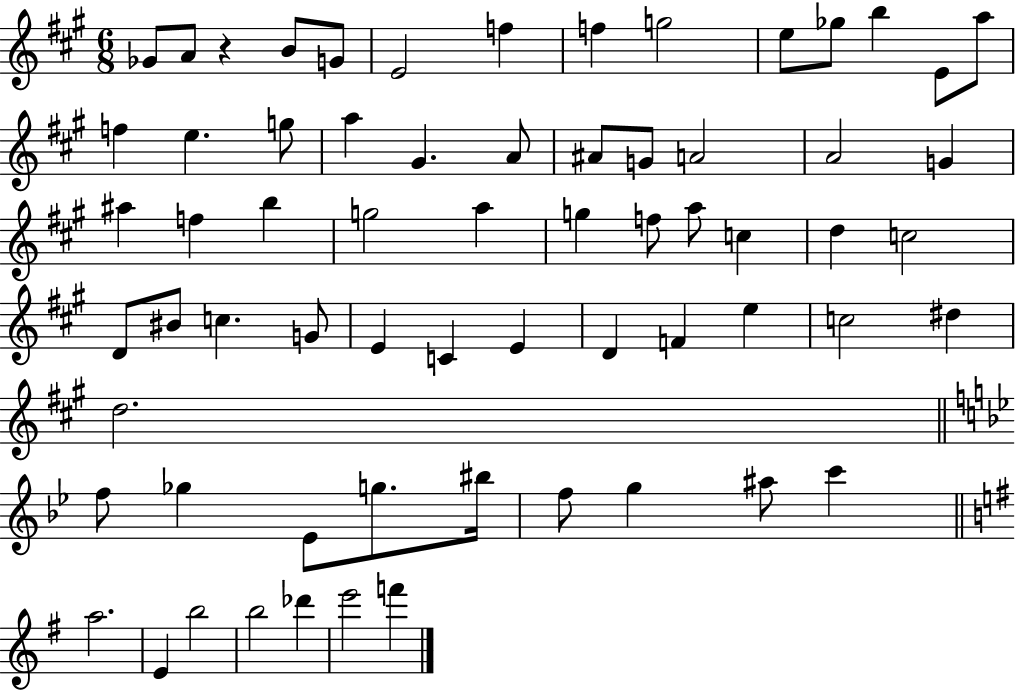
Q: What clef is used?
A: treble